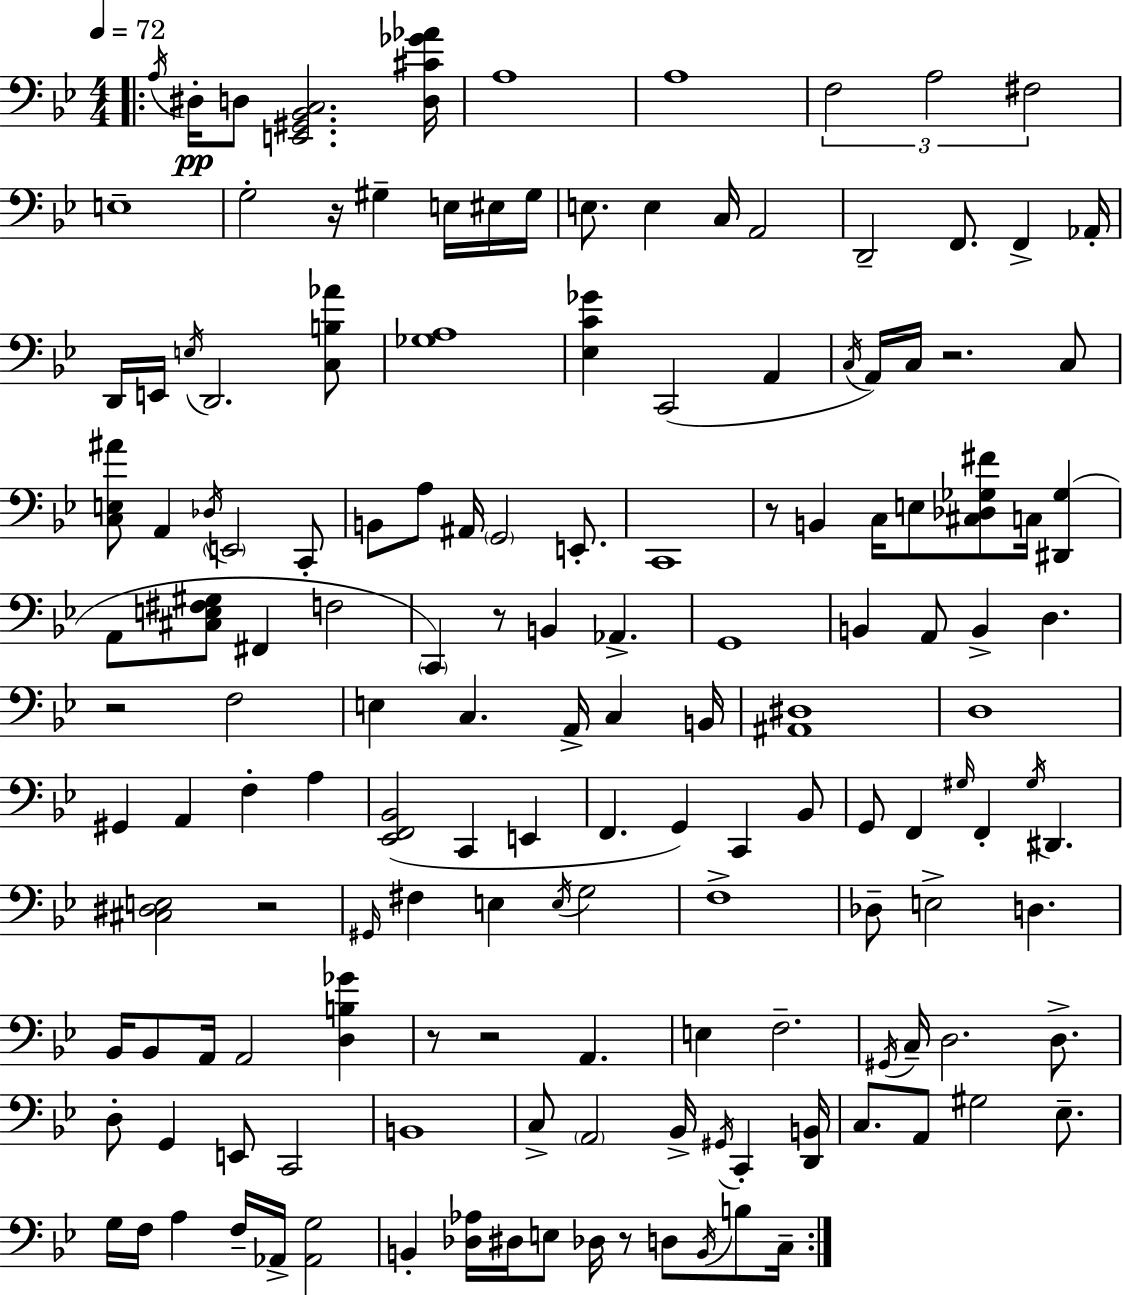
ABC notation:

X:1
T:
M:4/4
L:1/8
Q:1/4=72
K:Gm clef=bass
|: {/A,/2} !pp!.^D,/2 =D, [=E,,^G,,B,,C,]6 [=D,^C_G_A]/2 | A,8 | A,8 | (3F,4 A,4 ^F,4 |
!tenuto!=E,8 | .G,4 z/2 !tenuto!^G,2 =E,/2 ^E,/2 ^G,/2 | =E,3/2 =E,2 C,/2 A,,4 | !tenuto!D,,4 F,,3/2 !accent!F,,2 ._A,,/2 |
D,,/2 =E,,/2 {/=E,/2} D,,6 [C,=B,_A] | [_G,A,]8 | [E,C_G]2 (C,,4 A,,2 | {/C,/2} A,,/2) C,/2 z6 C, |
[C,=E,^A] =A,,2 {/_D,/2} =E,,4 .C,, | =B,, A, ^A,,/2 G,,4 .=E,,3/2 | C,,8 | z =B,,2 C,/2 =E, [^C,_D,_G,^F] =C,/2 ([^D,,_G,]2 |
A,, [^C,=E,^F,^G,] ^F,,2 =F,4 | C,,2) z =B,,2 !accent!_A,,3 | G,,8 | =B,,2 A,, !accent!=B,,2 D,3 |
z4 F,4 | =E,2 C,3 !accent!A,,/2 C,2 =B,,/2 | [^A,,^D,]8 | D,8 |
^G,,2 A,,2 .F,2 A,2 | ([E,,F,,B,,]4 C,,2 =E,,2 | F,,3 G,,2) C,,2 B,, | G,, F,,2 {^G,/2} .F,,2 {/^G,/2} ^D,,3 |
[^C,^D,=E,]4 z4 | {^G,,/2} ^F,2 =E,2 {/=E,/2} =G,4 | !accent!F,8 | !tenuto!_D, !accent!=E,4 =D,3 |
B,,/2 B,, A,,/2 A,,4 [D,=B,_G]2 | z z4 A,,3 | =E,2 !tenuto!F,6 | {/^G,,/2} !tenuto!C,/2 D,6 !accent!D,3/2 |
.D, G,,2 =E,, C,,4 | =B,,8 | !accent!C, A,,4 !accent!B,,/2 {/^G,,/2} .C,,2 [D,,=B,,]/2 | C,3/2 A,, ^G,4 !tenuto!E,3/2 |
G,/2 F,/2 A,2 !tenuto!F,/2 !accent!_A,,/2 [_A,,G,]4 | .=B,,2 [_D,_A,]/2 ^D,/2 =E, _D,/2 z =D, {/=B,,/2} =B, !tenuto!C,/2 :|